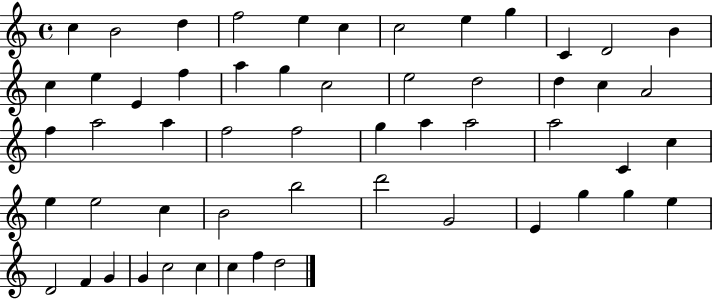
{
  \clef treble
  \time 4/4
  \defaultTimeSignature
  \key c \major
  c''4 b'2 d''4 | f''2 e''4 c''4 | c''2 e''4 g''4 | c'4 d'2 b'4 | \break c''4 e''4 e'4 f''4 | a''4 g''4 c''2 | e''2 d''2 | d''4 c''4 a'2 | \break f''4 a''2 a''4 | f''2 f''2 | g''4 a''4 a''2 | a''2 c'4 c''4 | \break e''4 e''2 c''4 | b'2 b''2 | d'''2 g'2 | e'4 g''4 g''4 e''4 | \break d'2 f'4 g'4 | g'4 c''2 c''4 | c''4 f''4 d''2 | \bar "|."
}